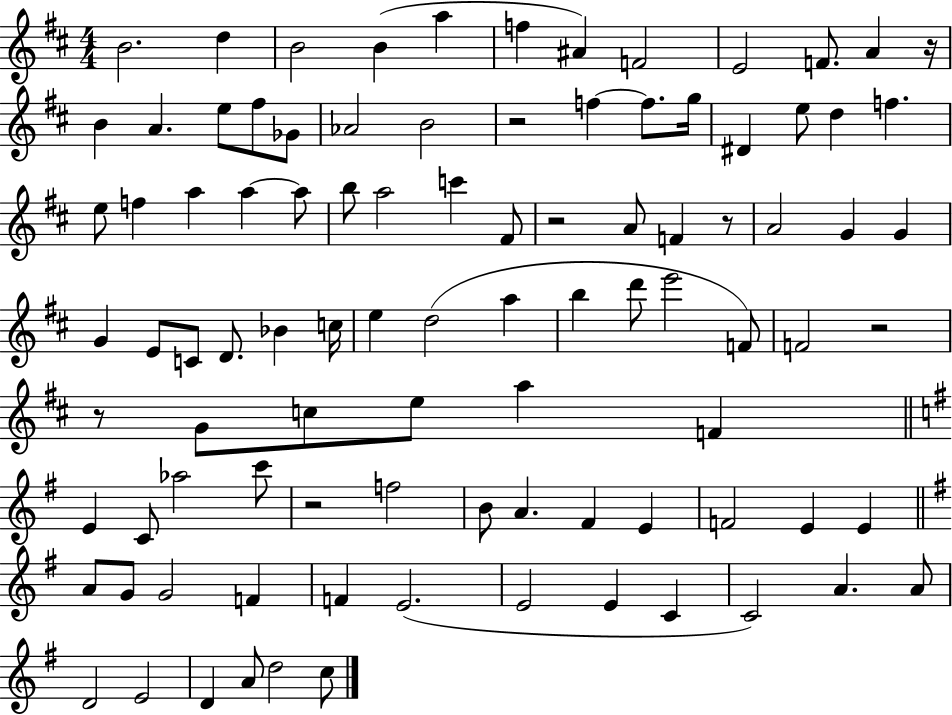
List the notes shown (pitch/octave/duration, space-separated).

B4/h. D5/q B4/h B4/q A5/q F5/q A#4/q F4/h E4/h F4/e. A4/q R/s B4/q A4/q. E5/e F#5/e Gb4/e Ab4/h B4/h R/h F5/q F5/e. G5/s D#4/q E5/e D5/q F5/q. E5/e F5/q A5/q A5/q A5/e B5/e A5/h C6/q F#4/e R/h A4/e F4/q R/e A4/h G4/q G4/q G4/q E4/e C4/e D4/e. Bb4/q C5/s E5/q D5/h A5/q B5/q D6/e E6/h F4/e F4/h R/h R/e G4/e C5/e E5/e A5/q F4/q E4/q C4/e Ab5/h C6/e R/h F5/h B4/e A4/q. F#4/q E4/q F4/h E4/q E4/q A4/e G4/e G4/h F4/q F4/q E4/h. E4/h E4/q C4/q C4/h A4/q. A4/e D4/h E4/h D4/q A4/e D5/h C5/e